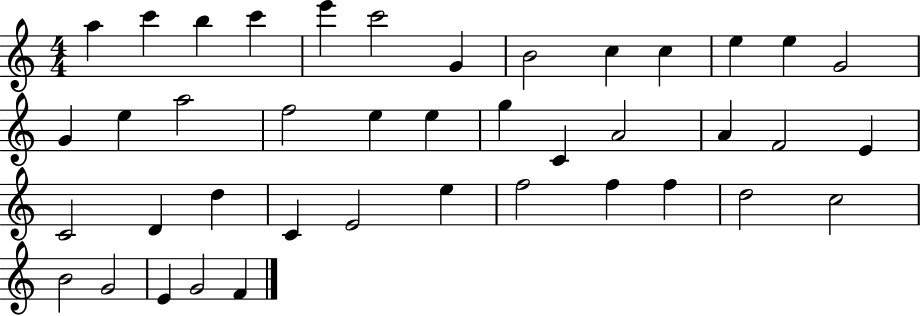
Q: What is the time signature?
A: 4/4